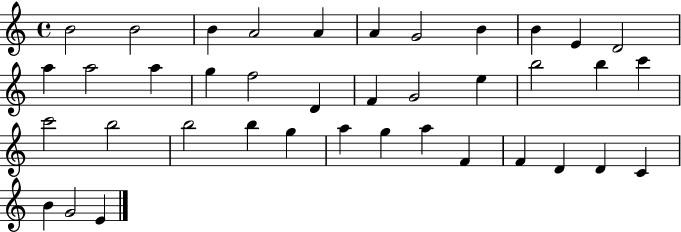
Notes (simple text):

B4/h B4/h B4/q A4/h A4/q A4/q G4/h B4/q B4/q E4/q D4/h A5/q A5/h A5/q G5/q F5/h D4/q F4/q G4/h E5/q B5/h B5/q C6/q C6/h B5/h B5/h B5/q G5/q A5/q G5/q A5/q F4/q F4/q D4/q D4/q C4/q B4/q G4/h E4/q